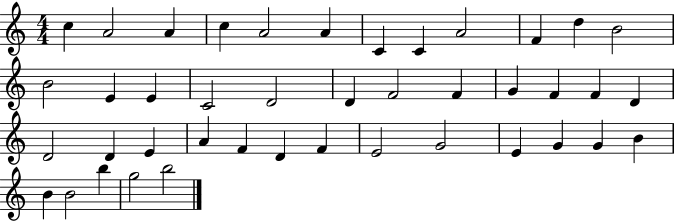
{
  \clef treble
  \numericTimeSignature
  \time 4/4
  \key c \major
  c''4 a'2 a'4 | c''4 a'2 a'4 | c'4 c'4 a'2 | f'4 d''4 b'2 | \break b'2 e'4 e'4 | c'2 d'2 | d'4 f'2 f'4 | g'4 f'4 f'4 d'4 | \break d'2 d'4 e'4 | a'4 f'4 d'4 f'4 | e'2 g'2 | e'4 g'4 g'4 b'4 | \break b'4 b'2 b''4 | g''2 b''2 | \bar "|."
}